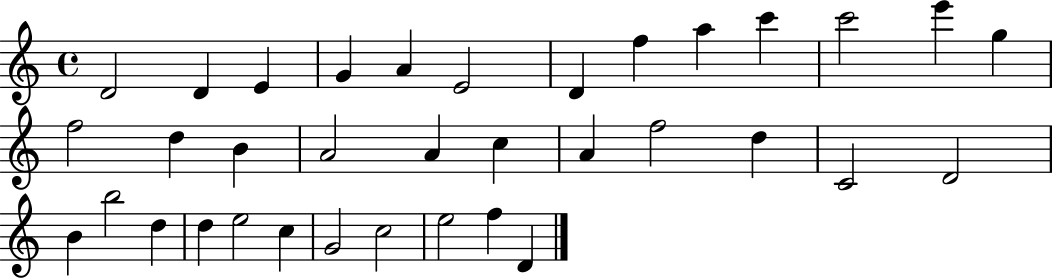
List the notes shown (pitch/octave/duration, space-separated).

D4/h D4/q E4/q G4/q A4/q E4/h D4/q F5/q A5/q C6/q C6/h E6/q G5/q F5/h D5/q B4/q A4/h A4/q C5/q A4/q F5/h D5/q C4/h D4/h B4/q B5/h D5/q D5/q E5/h C5/q G4/h C5/h E5/h F5/q D4/q